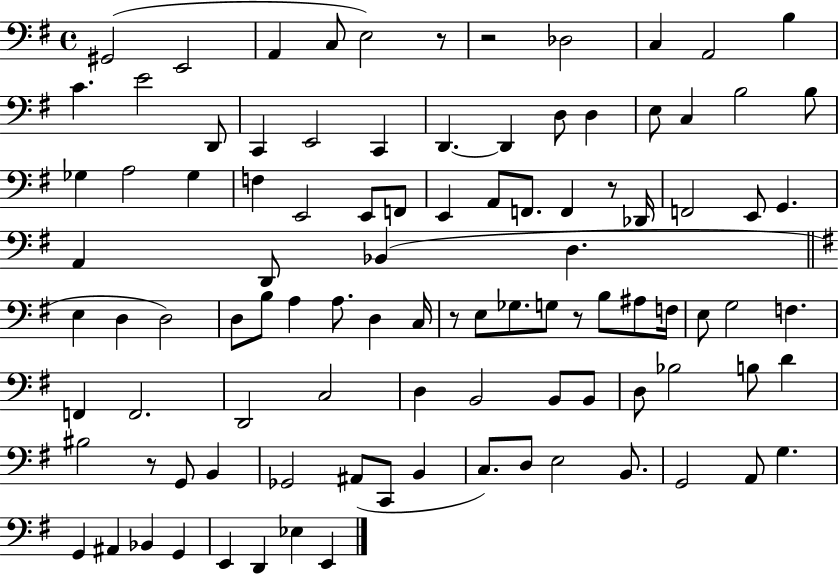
X:1
T:
M:C
L:1/8
K:G clef=bass
(^G,,4 E,,4 | A,,2 C, E,4) z | z4 _D,4 | C,2 A,,4 B,2 |
C3 E4 D,, | C,,2 E,,4 C,,2 | D,,3- D,,2 D, D,2 | E, C,2 B,4 B, |
_G,2 A,4 _G,2 | =F,2 E,,4 E,, =F,, | E,,2 A,, =F,,3/2 =F,,2 z _D,,/2 | =F,,4 E,, G,,3 |
A,,2 D,, (_B,,2 D,3 ||
K:G clef=bass
E,2 D,2 D,4) | D, B, A,2 A,3/2 D,2 C,/2 | z E, _G,3/2 =G, z B, ^A, =F,/2 | E, G,4 =F,3 |
=F,,2 =F,,6 | D,,4 C,4 | D,2 B,,4 B,, B,, | D, _B,4 =B, D2 |
^B,4 z G,, =B,,2 | _G,,4 (^A,, C,, B,,2 | C,3/2) D, E,4 B,,3/2 | G,,4 A,, G,3 |
G,,2 ^A,,2 _B,,2 G,,2 | E,,2 D,,2 _E,2 =E,,2 |]